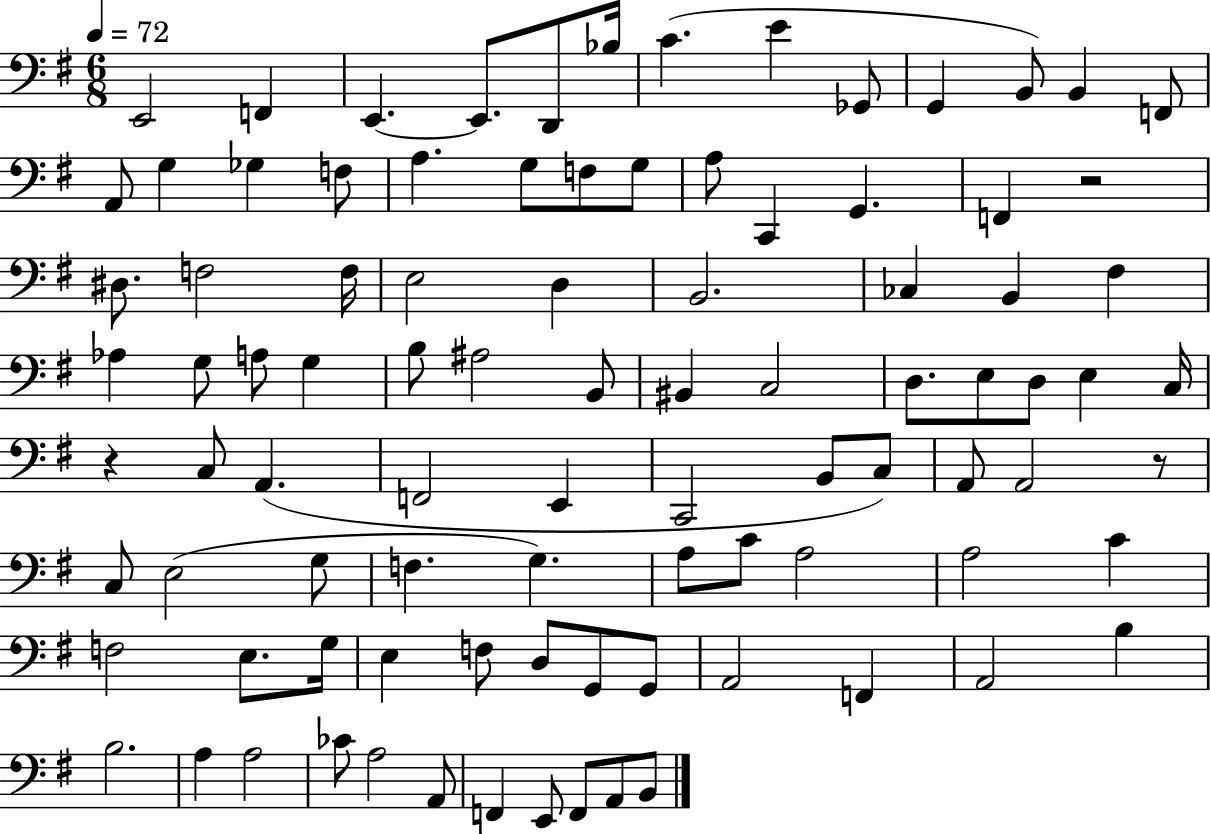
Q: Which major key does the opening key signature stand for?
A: G major